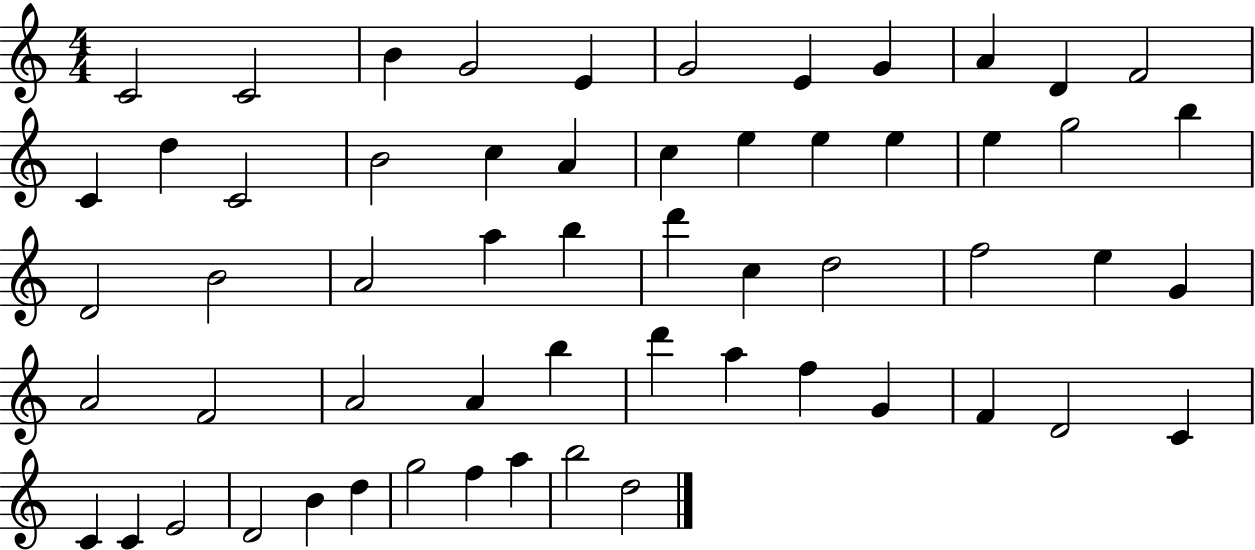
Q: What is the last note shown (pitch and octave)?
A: D5